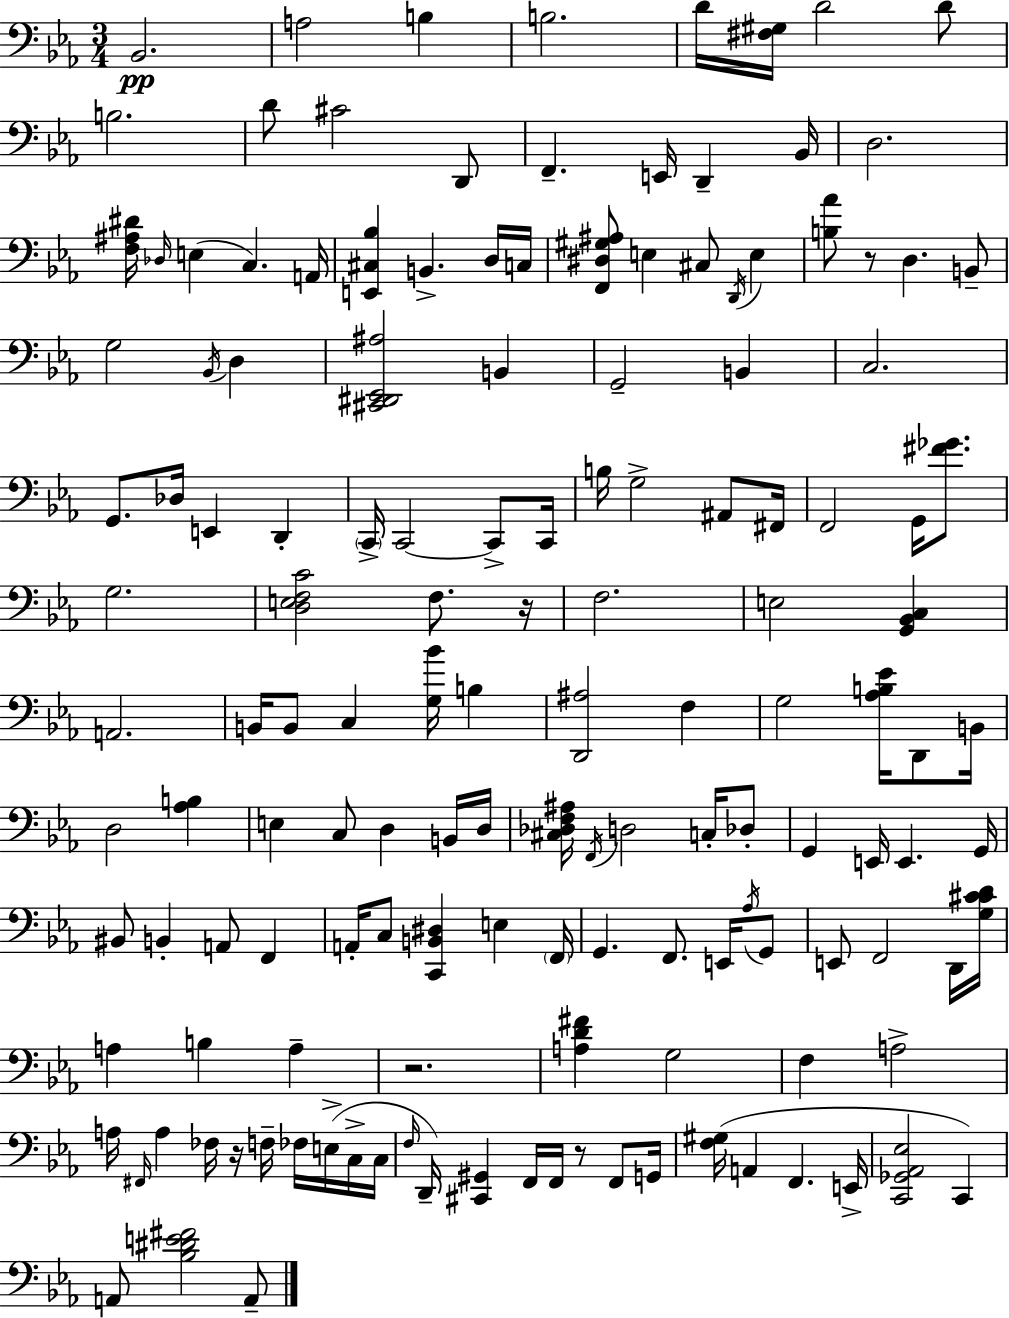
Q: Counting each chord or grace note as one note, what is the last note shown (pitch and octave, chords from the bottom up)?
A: A2